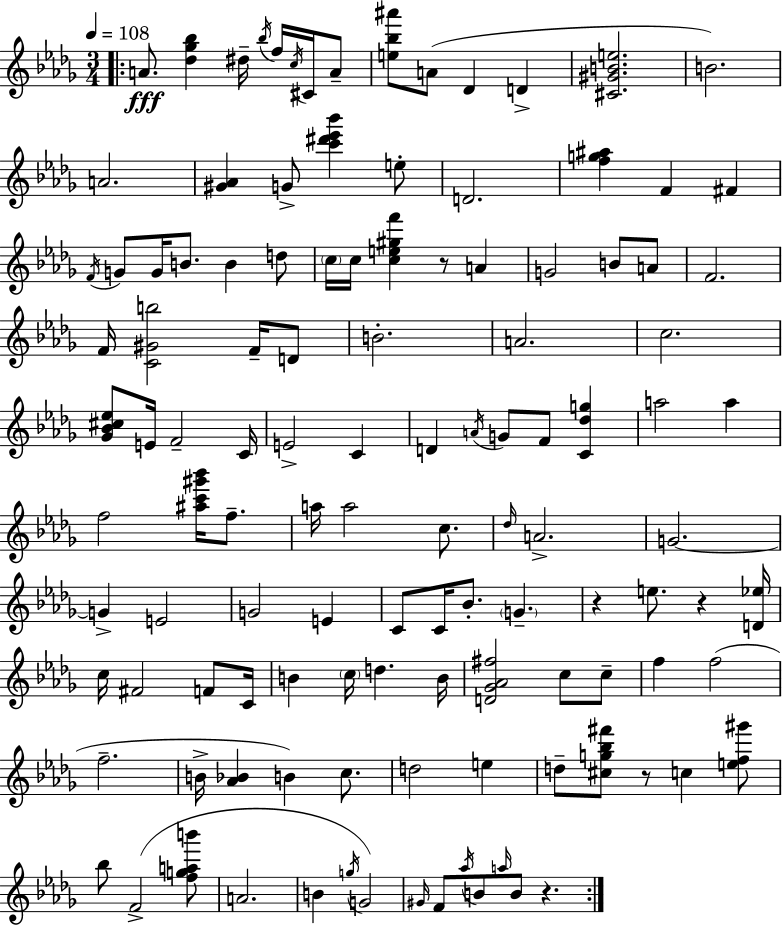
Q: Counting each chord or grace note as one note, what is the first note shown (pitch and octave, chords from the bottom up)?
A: A4